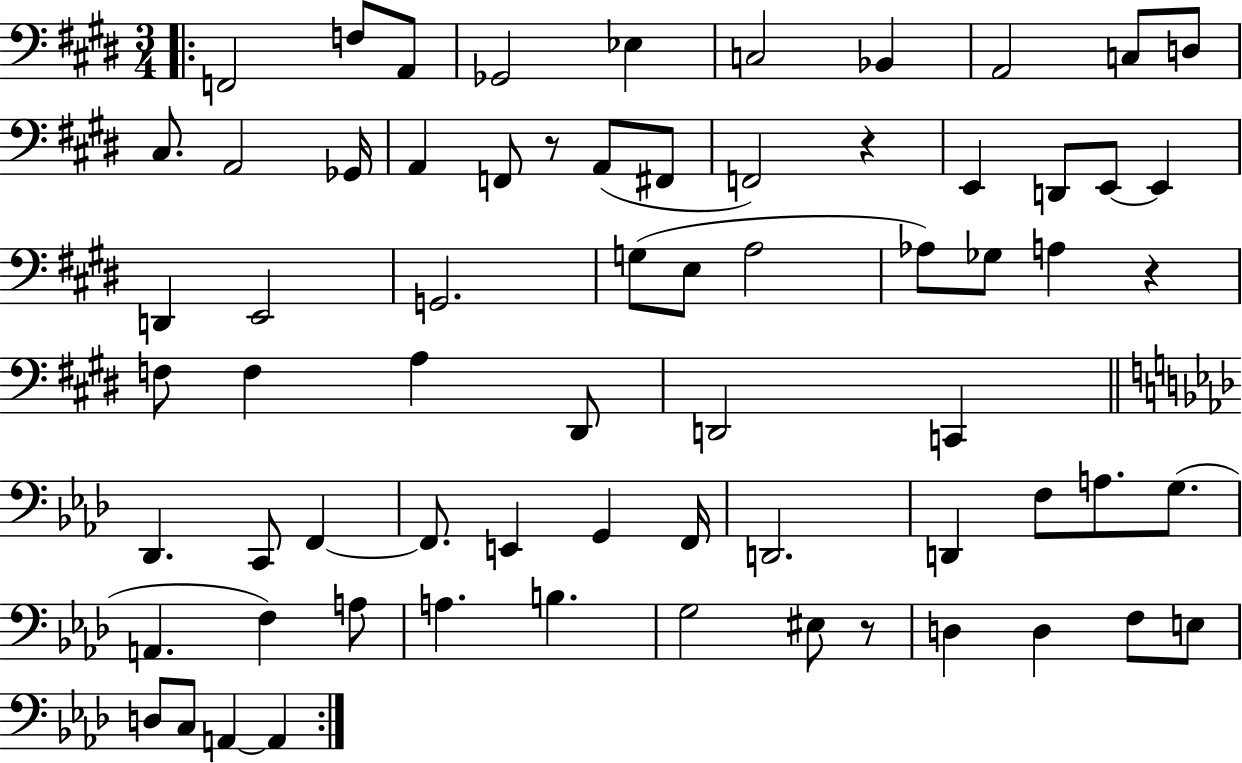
{
  \clef bass
  \numericTimeSignature
  \time 3/4
  \key e \major
  \repeat volta 2 { \bar ".|:" f,2 f8 a,8 | ges,2 ees4 | c2 bes,4 | a,2 c8 d8 | \break cis8. a,2 ges,16 | a,4 f,8 r8 a,8( fis,8 | f,2) r4 | e,4 d,8 e,8~ e,4 | \break d,4 e,2 | g,2. | g8( e8 a2 | aes8) ges8 a4 r4 | \break f8 f4 a4 dis,8 | d,2 c,4 | \bar "||" \break \key aes \major des,4. c,8 f,4~ | f,8. e,4 g,4 f,16 | d,2. | d,4 f8 a8. g8.( | \break a,4. f4) a8 | a4. b4. | g2 eis8 r8 | d4 d4 f8 e8 | \break d8 c8 a,4~ a,4 | }
}